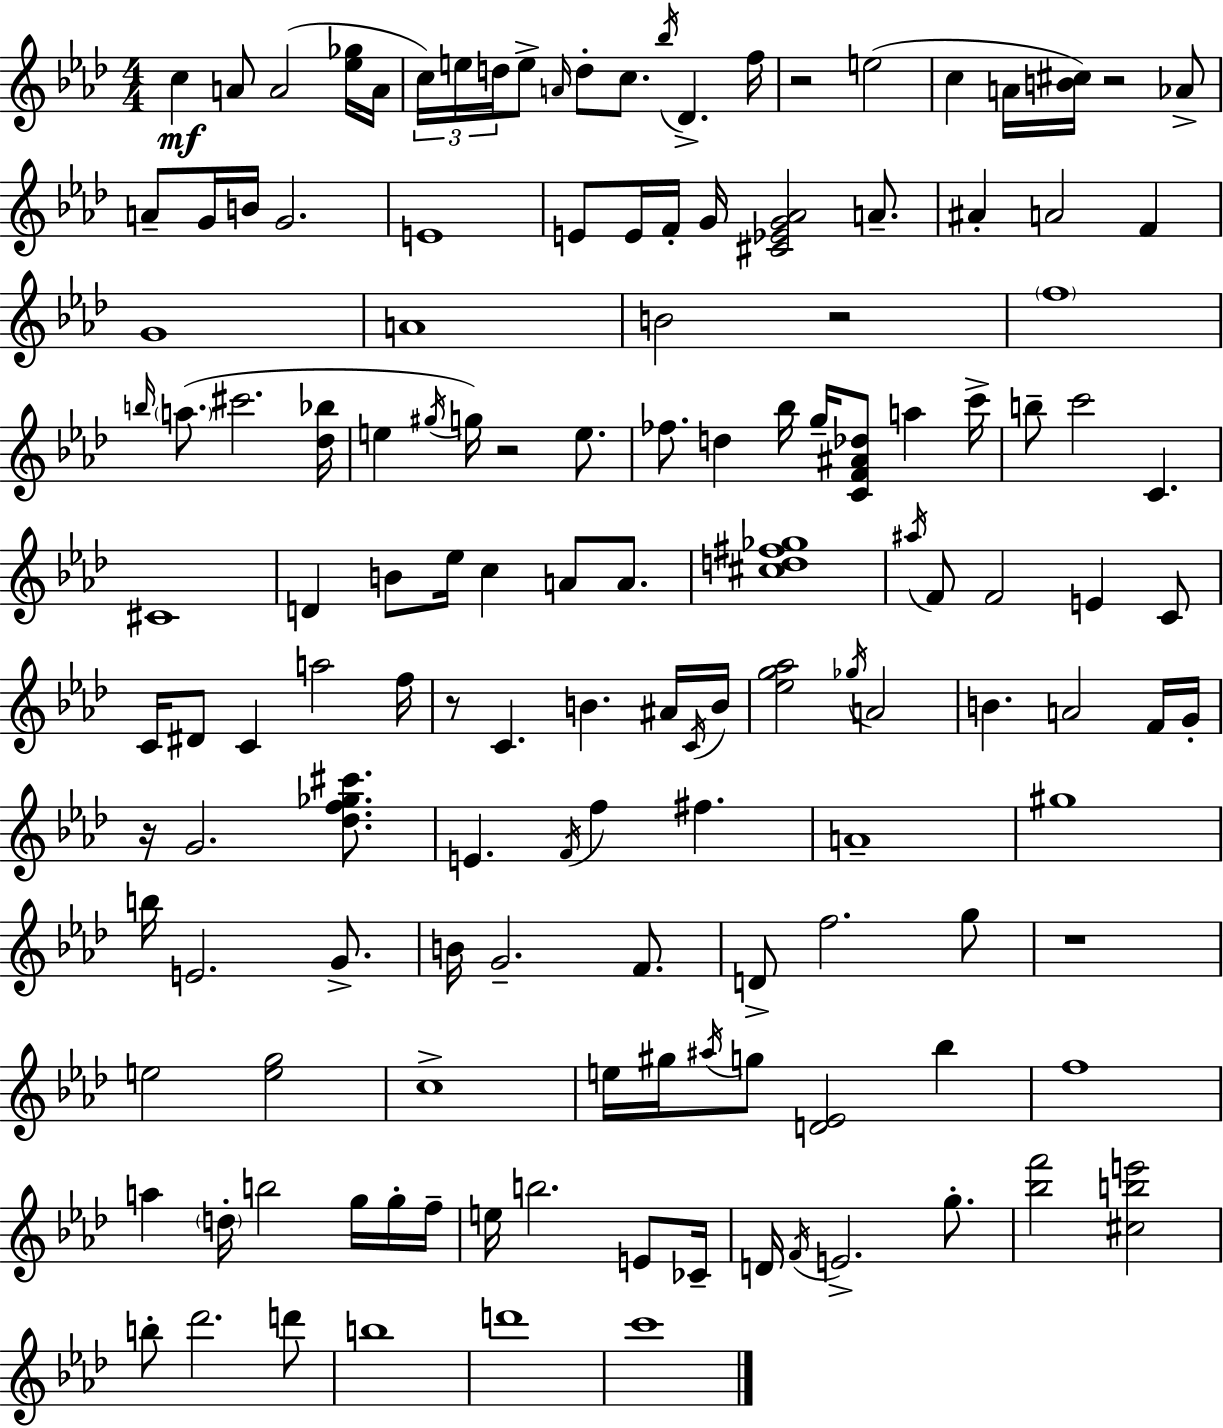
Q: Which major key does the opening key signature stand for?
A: Ab major